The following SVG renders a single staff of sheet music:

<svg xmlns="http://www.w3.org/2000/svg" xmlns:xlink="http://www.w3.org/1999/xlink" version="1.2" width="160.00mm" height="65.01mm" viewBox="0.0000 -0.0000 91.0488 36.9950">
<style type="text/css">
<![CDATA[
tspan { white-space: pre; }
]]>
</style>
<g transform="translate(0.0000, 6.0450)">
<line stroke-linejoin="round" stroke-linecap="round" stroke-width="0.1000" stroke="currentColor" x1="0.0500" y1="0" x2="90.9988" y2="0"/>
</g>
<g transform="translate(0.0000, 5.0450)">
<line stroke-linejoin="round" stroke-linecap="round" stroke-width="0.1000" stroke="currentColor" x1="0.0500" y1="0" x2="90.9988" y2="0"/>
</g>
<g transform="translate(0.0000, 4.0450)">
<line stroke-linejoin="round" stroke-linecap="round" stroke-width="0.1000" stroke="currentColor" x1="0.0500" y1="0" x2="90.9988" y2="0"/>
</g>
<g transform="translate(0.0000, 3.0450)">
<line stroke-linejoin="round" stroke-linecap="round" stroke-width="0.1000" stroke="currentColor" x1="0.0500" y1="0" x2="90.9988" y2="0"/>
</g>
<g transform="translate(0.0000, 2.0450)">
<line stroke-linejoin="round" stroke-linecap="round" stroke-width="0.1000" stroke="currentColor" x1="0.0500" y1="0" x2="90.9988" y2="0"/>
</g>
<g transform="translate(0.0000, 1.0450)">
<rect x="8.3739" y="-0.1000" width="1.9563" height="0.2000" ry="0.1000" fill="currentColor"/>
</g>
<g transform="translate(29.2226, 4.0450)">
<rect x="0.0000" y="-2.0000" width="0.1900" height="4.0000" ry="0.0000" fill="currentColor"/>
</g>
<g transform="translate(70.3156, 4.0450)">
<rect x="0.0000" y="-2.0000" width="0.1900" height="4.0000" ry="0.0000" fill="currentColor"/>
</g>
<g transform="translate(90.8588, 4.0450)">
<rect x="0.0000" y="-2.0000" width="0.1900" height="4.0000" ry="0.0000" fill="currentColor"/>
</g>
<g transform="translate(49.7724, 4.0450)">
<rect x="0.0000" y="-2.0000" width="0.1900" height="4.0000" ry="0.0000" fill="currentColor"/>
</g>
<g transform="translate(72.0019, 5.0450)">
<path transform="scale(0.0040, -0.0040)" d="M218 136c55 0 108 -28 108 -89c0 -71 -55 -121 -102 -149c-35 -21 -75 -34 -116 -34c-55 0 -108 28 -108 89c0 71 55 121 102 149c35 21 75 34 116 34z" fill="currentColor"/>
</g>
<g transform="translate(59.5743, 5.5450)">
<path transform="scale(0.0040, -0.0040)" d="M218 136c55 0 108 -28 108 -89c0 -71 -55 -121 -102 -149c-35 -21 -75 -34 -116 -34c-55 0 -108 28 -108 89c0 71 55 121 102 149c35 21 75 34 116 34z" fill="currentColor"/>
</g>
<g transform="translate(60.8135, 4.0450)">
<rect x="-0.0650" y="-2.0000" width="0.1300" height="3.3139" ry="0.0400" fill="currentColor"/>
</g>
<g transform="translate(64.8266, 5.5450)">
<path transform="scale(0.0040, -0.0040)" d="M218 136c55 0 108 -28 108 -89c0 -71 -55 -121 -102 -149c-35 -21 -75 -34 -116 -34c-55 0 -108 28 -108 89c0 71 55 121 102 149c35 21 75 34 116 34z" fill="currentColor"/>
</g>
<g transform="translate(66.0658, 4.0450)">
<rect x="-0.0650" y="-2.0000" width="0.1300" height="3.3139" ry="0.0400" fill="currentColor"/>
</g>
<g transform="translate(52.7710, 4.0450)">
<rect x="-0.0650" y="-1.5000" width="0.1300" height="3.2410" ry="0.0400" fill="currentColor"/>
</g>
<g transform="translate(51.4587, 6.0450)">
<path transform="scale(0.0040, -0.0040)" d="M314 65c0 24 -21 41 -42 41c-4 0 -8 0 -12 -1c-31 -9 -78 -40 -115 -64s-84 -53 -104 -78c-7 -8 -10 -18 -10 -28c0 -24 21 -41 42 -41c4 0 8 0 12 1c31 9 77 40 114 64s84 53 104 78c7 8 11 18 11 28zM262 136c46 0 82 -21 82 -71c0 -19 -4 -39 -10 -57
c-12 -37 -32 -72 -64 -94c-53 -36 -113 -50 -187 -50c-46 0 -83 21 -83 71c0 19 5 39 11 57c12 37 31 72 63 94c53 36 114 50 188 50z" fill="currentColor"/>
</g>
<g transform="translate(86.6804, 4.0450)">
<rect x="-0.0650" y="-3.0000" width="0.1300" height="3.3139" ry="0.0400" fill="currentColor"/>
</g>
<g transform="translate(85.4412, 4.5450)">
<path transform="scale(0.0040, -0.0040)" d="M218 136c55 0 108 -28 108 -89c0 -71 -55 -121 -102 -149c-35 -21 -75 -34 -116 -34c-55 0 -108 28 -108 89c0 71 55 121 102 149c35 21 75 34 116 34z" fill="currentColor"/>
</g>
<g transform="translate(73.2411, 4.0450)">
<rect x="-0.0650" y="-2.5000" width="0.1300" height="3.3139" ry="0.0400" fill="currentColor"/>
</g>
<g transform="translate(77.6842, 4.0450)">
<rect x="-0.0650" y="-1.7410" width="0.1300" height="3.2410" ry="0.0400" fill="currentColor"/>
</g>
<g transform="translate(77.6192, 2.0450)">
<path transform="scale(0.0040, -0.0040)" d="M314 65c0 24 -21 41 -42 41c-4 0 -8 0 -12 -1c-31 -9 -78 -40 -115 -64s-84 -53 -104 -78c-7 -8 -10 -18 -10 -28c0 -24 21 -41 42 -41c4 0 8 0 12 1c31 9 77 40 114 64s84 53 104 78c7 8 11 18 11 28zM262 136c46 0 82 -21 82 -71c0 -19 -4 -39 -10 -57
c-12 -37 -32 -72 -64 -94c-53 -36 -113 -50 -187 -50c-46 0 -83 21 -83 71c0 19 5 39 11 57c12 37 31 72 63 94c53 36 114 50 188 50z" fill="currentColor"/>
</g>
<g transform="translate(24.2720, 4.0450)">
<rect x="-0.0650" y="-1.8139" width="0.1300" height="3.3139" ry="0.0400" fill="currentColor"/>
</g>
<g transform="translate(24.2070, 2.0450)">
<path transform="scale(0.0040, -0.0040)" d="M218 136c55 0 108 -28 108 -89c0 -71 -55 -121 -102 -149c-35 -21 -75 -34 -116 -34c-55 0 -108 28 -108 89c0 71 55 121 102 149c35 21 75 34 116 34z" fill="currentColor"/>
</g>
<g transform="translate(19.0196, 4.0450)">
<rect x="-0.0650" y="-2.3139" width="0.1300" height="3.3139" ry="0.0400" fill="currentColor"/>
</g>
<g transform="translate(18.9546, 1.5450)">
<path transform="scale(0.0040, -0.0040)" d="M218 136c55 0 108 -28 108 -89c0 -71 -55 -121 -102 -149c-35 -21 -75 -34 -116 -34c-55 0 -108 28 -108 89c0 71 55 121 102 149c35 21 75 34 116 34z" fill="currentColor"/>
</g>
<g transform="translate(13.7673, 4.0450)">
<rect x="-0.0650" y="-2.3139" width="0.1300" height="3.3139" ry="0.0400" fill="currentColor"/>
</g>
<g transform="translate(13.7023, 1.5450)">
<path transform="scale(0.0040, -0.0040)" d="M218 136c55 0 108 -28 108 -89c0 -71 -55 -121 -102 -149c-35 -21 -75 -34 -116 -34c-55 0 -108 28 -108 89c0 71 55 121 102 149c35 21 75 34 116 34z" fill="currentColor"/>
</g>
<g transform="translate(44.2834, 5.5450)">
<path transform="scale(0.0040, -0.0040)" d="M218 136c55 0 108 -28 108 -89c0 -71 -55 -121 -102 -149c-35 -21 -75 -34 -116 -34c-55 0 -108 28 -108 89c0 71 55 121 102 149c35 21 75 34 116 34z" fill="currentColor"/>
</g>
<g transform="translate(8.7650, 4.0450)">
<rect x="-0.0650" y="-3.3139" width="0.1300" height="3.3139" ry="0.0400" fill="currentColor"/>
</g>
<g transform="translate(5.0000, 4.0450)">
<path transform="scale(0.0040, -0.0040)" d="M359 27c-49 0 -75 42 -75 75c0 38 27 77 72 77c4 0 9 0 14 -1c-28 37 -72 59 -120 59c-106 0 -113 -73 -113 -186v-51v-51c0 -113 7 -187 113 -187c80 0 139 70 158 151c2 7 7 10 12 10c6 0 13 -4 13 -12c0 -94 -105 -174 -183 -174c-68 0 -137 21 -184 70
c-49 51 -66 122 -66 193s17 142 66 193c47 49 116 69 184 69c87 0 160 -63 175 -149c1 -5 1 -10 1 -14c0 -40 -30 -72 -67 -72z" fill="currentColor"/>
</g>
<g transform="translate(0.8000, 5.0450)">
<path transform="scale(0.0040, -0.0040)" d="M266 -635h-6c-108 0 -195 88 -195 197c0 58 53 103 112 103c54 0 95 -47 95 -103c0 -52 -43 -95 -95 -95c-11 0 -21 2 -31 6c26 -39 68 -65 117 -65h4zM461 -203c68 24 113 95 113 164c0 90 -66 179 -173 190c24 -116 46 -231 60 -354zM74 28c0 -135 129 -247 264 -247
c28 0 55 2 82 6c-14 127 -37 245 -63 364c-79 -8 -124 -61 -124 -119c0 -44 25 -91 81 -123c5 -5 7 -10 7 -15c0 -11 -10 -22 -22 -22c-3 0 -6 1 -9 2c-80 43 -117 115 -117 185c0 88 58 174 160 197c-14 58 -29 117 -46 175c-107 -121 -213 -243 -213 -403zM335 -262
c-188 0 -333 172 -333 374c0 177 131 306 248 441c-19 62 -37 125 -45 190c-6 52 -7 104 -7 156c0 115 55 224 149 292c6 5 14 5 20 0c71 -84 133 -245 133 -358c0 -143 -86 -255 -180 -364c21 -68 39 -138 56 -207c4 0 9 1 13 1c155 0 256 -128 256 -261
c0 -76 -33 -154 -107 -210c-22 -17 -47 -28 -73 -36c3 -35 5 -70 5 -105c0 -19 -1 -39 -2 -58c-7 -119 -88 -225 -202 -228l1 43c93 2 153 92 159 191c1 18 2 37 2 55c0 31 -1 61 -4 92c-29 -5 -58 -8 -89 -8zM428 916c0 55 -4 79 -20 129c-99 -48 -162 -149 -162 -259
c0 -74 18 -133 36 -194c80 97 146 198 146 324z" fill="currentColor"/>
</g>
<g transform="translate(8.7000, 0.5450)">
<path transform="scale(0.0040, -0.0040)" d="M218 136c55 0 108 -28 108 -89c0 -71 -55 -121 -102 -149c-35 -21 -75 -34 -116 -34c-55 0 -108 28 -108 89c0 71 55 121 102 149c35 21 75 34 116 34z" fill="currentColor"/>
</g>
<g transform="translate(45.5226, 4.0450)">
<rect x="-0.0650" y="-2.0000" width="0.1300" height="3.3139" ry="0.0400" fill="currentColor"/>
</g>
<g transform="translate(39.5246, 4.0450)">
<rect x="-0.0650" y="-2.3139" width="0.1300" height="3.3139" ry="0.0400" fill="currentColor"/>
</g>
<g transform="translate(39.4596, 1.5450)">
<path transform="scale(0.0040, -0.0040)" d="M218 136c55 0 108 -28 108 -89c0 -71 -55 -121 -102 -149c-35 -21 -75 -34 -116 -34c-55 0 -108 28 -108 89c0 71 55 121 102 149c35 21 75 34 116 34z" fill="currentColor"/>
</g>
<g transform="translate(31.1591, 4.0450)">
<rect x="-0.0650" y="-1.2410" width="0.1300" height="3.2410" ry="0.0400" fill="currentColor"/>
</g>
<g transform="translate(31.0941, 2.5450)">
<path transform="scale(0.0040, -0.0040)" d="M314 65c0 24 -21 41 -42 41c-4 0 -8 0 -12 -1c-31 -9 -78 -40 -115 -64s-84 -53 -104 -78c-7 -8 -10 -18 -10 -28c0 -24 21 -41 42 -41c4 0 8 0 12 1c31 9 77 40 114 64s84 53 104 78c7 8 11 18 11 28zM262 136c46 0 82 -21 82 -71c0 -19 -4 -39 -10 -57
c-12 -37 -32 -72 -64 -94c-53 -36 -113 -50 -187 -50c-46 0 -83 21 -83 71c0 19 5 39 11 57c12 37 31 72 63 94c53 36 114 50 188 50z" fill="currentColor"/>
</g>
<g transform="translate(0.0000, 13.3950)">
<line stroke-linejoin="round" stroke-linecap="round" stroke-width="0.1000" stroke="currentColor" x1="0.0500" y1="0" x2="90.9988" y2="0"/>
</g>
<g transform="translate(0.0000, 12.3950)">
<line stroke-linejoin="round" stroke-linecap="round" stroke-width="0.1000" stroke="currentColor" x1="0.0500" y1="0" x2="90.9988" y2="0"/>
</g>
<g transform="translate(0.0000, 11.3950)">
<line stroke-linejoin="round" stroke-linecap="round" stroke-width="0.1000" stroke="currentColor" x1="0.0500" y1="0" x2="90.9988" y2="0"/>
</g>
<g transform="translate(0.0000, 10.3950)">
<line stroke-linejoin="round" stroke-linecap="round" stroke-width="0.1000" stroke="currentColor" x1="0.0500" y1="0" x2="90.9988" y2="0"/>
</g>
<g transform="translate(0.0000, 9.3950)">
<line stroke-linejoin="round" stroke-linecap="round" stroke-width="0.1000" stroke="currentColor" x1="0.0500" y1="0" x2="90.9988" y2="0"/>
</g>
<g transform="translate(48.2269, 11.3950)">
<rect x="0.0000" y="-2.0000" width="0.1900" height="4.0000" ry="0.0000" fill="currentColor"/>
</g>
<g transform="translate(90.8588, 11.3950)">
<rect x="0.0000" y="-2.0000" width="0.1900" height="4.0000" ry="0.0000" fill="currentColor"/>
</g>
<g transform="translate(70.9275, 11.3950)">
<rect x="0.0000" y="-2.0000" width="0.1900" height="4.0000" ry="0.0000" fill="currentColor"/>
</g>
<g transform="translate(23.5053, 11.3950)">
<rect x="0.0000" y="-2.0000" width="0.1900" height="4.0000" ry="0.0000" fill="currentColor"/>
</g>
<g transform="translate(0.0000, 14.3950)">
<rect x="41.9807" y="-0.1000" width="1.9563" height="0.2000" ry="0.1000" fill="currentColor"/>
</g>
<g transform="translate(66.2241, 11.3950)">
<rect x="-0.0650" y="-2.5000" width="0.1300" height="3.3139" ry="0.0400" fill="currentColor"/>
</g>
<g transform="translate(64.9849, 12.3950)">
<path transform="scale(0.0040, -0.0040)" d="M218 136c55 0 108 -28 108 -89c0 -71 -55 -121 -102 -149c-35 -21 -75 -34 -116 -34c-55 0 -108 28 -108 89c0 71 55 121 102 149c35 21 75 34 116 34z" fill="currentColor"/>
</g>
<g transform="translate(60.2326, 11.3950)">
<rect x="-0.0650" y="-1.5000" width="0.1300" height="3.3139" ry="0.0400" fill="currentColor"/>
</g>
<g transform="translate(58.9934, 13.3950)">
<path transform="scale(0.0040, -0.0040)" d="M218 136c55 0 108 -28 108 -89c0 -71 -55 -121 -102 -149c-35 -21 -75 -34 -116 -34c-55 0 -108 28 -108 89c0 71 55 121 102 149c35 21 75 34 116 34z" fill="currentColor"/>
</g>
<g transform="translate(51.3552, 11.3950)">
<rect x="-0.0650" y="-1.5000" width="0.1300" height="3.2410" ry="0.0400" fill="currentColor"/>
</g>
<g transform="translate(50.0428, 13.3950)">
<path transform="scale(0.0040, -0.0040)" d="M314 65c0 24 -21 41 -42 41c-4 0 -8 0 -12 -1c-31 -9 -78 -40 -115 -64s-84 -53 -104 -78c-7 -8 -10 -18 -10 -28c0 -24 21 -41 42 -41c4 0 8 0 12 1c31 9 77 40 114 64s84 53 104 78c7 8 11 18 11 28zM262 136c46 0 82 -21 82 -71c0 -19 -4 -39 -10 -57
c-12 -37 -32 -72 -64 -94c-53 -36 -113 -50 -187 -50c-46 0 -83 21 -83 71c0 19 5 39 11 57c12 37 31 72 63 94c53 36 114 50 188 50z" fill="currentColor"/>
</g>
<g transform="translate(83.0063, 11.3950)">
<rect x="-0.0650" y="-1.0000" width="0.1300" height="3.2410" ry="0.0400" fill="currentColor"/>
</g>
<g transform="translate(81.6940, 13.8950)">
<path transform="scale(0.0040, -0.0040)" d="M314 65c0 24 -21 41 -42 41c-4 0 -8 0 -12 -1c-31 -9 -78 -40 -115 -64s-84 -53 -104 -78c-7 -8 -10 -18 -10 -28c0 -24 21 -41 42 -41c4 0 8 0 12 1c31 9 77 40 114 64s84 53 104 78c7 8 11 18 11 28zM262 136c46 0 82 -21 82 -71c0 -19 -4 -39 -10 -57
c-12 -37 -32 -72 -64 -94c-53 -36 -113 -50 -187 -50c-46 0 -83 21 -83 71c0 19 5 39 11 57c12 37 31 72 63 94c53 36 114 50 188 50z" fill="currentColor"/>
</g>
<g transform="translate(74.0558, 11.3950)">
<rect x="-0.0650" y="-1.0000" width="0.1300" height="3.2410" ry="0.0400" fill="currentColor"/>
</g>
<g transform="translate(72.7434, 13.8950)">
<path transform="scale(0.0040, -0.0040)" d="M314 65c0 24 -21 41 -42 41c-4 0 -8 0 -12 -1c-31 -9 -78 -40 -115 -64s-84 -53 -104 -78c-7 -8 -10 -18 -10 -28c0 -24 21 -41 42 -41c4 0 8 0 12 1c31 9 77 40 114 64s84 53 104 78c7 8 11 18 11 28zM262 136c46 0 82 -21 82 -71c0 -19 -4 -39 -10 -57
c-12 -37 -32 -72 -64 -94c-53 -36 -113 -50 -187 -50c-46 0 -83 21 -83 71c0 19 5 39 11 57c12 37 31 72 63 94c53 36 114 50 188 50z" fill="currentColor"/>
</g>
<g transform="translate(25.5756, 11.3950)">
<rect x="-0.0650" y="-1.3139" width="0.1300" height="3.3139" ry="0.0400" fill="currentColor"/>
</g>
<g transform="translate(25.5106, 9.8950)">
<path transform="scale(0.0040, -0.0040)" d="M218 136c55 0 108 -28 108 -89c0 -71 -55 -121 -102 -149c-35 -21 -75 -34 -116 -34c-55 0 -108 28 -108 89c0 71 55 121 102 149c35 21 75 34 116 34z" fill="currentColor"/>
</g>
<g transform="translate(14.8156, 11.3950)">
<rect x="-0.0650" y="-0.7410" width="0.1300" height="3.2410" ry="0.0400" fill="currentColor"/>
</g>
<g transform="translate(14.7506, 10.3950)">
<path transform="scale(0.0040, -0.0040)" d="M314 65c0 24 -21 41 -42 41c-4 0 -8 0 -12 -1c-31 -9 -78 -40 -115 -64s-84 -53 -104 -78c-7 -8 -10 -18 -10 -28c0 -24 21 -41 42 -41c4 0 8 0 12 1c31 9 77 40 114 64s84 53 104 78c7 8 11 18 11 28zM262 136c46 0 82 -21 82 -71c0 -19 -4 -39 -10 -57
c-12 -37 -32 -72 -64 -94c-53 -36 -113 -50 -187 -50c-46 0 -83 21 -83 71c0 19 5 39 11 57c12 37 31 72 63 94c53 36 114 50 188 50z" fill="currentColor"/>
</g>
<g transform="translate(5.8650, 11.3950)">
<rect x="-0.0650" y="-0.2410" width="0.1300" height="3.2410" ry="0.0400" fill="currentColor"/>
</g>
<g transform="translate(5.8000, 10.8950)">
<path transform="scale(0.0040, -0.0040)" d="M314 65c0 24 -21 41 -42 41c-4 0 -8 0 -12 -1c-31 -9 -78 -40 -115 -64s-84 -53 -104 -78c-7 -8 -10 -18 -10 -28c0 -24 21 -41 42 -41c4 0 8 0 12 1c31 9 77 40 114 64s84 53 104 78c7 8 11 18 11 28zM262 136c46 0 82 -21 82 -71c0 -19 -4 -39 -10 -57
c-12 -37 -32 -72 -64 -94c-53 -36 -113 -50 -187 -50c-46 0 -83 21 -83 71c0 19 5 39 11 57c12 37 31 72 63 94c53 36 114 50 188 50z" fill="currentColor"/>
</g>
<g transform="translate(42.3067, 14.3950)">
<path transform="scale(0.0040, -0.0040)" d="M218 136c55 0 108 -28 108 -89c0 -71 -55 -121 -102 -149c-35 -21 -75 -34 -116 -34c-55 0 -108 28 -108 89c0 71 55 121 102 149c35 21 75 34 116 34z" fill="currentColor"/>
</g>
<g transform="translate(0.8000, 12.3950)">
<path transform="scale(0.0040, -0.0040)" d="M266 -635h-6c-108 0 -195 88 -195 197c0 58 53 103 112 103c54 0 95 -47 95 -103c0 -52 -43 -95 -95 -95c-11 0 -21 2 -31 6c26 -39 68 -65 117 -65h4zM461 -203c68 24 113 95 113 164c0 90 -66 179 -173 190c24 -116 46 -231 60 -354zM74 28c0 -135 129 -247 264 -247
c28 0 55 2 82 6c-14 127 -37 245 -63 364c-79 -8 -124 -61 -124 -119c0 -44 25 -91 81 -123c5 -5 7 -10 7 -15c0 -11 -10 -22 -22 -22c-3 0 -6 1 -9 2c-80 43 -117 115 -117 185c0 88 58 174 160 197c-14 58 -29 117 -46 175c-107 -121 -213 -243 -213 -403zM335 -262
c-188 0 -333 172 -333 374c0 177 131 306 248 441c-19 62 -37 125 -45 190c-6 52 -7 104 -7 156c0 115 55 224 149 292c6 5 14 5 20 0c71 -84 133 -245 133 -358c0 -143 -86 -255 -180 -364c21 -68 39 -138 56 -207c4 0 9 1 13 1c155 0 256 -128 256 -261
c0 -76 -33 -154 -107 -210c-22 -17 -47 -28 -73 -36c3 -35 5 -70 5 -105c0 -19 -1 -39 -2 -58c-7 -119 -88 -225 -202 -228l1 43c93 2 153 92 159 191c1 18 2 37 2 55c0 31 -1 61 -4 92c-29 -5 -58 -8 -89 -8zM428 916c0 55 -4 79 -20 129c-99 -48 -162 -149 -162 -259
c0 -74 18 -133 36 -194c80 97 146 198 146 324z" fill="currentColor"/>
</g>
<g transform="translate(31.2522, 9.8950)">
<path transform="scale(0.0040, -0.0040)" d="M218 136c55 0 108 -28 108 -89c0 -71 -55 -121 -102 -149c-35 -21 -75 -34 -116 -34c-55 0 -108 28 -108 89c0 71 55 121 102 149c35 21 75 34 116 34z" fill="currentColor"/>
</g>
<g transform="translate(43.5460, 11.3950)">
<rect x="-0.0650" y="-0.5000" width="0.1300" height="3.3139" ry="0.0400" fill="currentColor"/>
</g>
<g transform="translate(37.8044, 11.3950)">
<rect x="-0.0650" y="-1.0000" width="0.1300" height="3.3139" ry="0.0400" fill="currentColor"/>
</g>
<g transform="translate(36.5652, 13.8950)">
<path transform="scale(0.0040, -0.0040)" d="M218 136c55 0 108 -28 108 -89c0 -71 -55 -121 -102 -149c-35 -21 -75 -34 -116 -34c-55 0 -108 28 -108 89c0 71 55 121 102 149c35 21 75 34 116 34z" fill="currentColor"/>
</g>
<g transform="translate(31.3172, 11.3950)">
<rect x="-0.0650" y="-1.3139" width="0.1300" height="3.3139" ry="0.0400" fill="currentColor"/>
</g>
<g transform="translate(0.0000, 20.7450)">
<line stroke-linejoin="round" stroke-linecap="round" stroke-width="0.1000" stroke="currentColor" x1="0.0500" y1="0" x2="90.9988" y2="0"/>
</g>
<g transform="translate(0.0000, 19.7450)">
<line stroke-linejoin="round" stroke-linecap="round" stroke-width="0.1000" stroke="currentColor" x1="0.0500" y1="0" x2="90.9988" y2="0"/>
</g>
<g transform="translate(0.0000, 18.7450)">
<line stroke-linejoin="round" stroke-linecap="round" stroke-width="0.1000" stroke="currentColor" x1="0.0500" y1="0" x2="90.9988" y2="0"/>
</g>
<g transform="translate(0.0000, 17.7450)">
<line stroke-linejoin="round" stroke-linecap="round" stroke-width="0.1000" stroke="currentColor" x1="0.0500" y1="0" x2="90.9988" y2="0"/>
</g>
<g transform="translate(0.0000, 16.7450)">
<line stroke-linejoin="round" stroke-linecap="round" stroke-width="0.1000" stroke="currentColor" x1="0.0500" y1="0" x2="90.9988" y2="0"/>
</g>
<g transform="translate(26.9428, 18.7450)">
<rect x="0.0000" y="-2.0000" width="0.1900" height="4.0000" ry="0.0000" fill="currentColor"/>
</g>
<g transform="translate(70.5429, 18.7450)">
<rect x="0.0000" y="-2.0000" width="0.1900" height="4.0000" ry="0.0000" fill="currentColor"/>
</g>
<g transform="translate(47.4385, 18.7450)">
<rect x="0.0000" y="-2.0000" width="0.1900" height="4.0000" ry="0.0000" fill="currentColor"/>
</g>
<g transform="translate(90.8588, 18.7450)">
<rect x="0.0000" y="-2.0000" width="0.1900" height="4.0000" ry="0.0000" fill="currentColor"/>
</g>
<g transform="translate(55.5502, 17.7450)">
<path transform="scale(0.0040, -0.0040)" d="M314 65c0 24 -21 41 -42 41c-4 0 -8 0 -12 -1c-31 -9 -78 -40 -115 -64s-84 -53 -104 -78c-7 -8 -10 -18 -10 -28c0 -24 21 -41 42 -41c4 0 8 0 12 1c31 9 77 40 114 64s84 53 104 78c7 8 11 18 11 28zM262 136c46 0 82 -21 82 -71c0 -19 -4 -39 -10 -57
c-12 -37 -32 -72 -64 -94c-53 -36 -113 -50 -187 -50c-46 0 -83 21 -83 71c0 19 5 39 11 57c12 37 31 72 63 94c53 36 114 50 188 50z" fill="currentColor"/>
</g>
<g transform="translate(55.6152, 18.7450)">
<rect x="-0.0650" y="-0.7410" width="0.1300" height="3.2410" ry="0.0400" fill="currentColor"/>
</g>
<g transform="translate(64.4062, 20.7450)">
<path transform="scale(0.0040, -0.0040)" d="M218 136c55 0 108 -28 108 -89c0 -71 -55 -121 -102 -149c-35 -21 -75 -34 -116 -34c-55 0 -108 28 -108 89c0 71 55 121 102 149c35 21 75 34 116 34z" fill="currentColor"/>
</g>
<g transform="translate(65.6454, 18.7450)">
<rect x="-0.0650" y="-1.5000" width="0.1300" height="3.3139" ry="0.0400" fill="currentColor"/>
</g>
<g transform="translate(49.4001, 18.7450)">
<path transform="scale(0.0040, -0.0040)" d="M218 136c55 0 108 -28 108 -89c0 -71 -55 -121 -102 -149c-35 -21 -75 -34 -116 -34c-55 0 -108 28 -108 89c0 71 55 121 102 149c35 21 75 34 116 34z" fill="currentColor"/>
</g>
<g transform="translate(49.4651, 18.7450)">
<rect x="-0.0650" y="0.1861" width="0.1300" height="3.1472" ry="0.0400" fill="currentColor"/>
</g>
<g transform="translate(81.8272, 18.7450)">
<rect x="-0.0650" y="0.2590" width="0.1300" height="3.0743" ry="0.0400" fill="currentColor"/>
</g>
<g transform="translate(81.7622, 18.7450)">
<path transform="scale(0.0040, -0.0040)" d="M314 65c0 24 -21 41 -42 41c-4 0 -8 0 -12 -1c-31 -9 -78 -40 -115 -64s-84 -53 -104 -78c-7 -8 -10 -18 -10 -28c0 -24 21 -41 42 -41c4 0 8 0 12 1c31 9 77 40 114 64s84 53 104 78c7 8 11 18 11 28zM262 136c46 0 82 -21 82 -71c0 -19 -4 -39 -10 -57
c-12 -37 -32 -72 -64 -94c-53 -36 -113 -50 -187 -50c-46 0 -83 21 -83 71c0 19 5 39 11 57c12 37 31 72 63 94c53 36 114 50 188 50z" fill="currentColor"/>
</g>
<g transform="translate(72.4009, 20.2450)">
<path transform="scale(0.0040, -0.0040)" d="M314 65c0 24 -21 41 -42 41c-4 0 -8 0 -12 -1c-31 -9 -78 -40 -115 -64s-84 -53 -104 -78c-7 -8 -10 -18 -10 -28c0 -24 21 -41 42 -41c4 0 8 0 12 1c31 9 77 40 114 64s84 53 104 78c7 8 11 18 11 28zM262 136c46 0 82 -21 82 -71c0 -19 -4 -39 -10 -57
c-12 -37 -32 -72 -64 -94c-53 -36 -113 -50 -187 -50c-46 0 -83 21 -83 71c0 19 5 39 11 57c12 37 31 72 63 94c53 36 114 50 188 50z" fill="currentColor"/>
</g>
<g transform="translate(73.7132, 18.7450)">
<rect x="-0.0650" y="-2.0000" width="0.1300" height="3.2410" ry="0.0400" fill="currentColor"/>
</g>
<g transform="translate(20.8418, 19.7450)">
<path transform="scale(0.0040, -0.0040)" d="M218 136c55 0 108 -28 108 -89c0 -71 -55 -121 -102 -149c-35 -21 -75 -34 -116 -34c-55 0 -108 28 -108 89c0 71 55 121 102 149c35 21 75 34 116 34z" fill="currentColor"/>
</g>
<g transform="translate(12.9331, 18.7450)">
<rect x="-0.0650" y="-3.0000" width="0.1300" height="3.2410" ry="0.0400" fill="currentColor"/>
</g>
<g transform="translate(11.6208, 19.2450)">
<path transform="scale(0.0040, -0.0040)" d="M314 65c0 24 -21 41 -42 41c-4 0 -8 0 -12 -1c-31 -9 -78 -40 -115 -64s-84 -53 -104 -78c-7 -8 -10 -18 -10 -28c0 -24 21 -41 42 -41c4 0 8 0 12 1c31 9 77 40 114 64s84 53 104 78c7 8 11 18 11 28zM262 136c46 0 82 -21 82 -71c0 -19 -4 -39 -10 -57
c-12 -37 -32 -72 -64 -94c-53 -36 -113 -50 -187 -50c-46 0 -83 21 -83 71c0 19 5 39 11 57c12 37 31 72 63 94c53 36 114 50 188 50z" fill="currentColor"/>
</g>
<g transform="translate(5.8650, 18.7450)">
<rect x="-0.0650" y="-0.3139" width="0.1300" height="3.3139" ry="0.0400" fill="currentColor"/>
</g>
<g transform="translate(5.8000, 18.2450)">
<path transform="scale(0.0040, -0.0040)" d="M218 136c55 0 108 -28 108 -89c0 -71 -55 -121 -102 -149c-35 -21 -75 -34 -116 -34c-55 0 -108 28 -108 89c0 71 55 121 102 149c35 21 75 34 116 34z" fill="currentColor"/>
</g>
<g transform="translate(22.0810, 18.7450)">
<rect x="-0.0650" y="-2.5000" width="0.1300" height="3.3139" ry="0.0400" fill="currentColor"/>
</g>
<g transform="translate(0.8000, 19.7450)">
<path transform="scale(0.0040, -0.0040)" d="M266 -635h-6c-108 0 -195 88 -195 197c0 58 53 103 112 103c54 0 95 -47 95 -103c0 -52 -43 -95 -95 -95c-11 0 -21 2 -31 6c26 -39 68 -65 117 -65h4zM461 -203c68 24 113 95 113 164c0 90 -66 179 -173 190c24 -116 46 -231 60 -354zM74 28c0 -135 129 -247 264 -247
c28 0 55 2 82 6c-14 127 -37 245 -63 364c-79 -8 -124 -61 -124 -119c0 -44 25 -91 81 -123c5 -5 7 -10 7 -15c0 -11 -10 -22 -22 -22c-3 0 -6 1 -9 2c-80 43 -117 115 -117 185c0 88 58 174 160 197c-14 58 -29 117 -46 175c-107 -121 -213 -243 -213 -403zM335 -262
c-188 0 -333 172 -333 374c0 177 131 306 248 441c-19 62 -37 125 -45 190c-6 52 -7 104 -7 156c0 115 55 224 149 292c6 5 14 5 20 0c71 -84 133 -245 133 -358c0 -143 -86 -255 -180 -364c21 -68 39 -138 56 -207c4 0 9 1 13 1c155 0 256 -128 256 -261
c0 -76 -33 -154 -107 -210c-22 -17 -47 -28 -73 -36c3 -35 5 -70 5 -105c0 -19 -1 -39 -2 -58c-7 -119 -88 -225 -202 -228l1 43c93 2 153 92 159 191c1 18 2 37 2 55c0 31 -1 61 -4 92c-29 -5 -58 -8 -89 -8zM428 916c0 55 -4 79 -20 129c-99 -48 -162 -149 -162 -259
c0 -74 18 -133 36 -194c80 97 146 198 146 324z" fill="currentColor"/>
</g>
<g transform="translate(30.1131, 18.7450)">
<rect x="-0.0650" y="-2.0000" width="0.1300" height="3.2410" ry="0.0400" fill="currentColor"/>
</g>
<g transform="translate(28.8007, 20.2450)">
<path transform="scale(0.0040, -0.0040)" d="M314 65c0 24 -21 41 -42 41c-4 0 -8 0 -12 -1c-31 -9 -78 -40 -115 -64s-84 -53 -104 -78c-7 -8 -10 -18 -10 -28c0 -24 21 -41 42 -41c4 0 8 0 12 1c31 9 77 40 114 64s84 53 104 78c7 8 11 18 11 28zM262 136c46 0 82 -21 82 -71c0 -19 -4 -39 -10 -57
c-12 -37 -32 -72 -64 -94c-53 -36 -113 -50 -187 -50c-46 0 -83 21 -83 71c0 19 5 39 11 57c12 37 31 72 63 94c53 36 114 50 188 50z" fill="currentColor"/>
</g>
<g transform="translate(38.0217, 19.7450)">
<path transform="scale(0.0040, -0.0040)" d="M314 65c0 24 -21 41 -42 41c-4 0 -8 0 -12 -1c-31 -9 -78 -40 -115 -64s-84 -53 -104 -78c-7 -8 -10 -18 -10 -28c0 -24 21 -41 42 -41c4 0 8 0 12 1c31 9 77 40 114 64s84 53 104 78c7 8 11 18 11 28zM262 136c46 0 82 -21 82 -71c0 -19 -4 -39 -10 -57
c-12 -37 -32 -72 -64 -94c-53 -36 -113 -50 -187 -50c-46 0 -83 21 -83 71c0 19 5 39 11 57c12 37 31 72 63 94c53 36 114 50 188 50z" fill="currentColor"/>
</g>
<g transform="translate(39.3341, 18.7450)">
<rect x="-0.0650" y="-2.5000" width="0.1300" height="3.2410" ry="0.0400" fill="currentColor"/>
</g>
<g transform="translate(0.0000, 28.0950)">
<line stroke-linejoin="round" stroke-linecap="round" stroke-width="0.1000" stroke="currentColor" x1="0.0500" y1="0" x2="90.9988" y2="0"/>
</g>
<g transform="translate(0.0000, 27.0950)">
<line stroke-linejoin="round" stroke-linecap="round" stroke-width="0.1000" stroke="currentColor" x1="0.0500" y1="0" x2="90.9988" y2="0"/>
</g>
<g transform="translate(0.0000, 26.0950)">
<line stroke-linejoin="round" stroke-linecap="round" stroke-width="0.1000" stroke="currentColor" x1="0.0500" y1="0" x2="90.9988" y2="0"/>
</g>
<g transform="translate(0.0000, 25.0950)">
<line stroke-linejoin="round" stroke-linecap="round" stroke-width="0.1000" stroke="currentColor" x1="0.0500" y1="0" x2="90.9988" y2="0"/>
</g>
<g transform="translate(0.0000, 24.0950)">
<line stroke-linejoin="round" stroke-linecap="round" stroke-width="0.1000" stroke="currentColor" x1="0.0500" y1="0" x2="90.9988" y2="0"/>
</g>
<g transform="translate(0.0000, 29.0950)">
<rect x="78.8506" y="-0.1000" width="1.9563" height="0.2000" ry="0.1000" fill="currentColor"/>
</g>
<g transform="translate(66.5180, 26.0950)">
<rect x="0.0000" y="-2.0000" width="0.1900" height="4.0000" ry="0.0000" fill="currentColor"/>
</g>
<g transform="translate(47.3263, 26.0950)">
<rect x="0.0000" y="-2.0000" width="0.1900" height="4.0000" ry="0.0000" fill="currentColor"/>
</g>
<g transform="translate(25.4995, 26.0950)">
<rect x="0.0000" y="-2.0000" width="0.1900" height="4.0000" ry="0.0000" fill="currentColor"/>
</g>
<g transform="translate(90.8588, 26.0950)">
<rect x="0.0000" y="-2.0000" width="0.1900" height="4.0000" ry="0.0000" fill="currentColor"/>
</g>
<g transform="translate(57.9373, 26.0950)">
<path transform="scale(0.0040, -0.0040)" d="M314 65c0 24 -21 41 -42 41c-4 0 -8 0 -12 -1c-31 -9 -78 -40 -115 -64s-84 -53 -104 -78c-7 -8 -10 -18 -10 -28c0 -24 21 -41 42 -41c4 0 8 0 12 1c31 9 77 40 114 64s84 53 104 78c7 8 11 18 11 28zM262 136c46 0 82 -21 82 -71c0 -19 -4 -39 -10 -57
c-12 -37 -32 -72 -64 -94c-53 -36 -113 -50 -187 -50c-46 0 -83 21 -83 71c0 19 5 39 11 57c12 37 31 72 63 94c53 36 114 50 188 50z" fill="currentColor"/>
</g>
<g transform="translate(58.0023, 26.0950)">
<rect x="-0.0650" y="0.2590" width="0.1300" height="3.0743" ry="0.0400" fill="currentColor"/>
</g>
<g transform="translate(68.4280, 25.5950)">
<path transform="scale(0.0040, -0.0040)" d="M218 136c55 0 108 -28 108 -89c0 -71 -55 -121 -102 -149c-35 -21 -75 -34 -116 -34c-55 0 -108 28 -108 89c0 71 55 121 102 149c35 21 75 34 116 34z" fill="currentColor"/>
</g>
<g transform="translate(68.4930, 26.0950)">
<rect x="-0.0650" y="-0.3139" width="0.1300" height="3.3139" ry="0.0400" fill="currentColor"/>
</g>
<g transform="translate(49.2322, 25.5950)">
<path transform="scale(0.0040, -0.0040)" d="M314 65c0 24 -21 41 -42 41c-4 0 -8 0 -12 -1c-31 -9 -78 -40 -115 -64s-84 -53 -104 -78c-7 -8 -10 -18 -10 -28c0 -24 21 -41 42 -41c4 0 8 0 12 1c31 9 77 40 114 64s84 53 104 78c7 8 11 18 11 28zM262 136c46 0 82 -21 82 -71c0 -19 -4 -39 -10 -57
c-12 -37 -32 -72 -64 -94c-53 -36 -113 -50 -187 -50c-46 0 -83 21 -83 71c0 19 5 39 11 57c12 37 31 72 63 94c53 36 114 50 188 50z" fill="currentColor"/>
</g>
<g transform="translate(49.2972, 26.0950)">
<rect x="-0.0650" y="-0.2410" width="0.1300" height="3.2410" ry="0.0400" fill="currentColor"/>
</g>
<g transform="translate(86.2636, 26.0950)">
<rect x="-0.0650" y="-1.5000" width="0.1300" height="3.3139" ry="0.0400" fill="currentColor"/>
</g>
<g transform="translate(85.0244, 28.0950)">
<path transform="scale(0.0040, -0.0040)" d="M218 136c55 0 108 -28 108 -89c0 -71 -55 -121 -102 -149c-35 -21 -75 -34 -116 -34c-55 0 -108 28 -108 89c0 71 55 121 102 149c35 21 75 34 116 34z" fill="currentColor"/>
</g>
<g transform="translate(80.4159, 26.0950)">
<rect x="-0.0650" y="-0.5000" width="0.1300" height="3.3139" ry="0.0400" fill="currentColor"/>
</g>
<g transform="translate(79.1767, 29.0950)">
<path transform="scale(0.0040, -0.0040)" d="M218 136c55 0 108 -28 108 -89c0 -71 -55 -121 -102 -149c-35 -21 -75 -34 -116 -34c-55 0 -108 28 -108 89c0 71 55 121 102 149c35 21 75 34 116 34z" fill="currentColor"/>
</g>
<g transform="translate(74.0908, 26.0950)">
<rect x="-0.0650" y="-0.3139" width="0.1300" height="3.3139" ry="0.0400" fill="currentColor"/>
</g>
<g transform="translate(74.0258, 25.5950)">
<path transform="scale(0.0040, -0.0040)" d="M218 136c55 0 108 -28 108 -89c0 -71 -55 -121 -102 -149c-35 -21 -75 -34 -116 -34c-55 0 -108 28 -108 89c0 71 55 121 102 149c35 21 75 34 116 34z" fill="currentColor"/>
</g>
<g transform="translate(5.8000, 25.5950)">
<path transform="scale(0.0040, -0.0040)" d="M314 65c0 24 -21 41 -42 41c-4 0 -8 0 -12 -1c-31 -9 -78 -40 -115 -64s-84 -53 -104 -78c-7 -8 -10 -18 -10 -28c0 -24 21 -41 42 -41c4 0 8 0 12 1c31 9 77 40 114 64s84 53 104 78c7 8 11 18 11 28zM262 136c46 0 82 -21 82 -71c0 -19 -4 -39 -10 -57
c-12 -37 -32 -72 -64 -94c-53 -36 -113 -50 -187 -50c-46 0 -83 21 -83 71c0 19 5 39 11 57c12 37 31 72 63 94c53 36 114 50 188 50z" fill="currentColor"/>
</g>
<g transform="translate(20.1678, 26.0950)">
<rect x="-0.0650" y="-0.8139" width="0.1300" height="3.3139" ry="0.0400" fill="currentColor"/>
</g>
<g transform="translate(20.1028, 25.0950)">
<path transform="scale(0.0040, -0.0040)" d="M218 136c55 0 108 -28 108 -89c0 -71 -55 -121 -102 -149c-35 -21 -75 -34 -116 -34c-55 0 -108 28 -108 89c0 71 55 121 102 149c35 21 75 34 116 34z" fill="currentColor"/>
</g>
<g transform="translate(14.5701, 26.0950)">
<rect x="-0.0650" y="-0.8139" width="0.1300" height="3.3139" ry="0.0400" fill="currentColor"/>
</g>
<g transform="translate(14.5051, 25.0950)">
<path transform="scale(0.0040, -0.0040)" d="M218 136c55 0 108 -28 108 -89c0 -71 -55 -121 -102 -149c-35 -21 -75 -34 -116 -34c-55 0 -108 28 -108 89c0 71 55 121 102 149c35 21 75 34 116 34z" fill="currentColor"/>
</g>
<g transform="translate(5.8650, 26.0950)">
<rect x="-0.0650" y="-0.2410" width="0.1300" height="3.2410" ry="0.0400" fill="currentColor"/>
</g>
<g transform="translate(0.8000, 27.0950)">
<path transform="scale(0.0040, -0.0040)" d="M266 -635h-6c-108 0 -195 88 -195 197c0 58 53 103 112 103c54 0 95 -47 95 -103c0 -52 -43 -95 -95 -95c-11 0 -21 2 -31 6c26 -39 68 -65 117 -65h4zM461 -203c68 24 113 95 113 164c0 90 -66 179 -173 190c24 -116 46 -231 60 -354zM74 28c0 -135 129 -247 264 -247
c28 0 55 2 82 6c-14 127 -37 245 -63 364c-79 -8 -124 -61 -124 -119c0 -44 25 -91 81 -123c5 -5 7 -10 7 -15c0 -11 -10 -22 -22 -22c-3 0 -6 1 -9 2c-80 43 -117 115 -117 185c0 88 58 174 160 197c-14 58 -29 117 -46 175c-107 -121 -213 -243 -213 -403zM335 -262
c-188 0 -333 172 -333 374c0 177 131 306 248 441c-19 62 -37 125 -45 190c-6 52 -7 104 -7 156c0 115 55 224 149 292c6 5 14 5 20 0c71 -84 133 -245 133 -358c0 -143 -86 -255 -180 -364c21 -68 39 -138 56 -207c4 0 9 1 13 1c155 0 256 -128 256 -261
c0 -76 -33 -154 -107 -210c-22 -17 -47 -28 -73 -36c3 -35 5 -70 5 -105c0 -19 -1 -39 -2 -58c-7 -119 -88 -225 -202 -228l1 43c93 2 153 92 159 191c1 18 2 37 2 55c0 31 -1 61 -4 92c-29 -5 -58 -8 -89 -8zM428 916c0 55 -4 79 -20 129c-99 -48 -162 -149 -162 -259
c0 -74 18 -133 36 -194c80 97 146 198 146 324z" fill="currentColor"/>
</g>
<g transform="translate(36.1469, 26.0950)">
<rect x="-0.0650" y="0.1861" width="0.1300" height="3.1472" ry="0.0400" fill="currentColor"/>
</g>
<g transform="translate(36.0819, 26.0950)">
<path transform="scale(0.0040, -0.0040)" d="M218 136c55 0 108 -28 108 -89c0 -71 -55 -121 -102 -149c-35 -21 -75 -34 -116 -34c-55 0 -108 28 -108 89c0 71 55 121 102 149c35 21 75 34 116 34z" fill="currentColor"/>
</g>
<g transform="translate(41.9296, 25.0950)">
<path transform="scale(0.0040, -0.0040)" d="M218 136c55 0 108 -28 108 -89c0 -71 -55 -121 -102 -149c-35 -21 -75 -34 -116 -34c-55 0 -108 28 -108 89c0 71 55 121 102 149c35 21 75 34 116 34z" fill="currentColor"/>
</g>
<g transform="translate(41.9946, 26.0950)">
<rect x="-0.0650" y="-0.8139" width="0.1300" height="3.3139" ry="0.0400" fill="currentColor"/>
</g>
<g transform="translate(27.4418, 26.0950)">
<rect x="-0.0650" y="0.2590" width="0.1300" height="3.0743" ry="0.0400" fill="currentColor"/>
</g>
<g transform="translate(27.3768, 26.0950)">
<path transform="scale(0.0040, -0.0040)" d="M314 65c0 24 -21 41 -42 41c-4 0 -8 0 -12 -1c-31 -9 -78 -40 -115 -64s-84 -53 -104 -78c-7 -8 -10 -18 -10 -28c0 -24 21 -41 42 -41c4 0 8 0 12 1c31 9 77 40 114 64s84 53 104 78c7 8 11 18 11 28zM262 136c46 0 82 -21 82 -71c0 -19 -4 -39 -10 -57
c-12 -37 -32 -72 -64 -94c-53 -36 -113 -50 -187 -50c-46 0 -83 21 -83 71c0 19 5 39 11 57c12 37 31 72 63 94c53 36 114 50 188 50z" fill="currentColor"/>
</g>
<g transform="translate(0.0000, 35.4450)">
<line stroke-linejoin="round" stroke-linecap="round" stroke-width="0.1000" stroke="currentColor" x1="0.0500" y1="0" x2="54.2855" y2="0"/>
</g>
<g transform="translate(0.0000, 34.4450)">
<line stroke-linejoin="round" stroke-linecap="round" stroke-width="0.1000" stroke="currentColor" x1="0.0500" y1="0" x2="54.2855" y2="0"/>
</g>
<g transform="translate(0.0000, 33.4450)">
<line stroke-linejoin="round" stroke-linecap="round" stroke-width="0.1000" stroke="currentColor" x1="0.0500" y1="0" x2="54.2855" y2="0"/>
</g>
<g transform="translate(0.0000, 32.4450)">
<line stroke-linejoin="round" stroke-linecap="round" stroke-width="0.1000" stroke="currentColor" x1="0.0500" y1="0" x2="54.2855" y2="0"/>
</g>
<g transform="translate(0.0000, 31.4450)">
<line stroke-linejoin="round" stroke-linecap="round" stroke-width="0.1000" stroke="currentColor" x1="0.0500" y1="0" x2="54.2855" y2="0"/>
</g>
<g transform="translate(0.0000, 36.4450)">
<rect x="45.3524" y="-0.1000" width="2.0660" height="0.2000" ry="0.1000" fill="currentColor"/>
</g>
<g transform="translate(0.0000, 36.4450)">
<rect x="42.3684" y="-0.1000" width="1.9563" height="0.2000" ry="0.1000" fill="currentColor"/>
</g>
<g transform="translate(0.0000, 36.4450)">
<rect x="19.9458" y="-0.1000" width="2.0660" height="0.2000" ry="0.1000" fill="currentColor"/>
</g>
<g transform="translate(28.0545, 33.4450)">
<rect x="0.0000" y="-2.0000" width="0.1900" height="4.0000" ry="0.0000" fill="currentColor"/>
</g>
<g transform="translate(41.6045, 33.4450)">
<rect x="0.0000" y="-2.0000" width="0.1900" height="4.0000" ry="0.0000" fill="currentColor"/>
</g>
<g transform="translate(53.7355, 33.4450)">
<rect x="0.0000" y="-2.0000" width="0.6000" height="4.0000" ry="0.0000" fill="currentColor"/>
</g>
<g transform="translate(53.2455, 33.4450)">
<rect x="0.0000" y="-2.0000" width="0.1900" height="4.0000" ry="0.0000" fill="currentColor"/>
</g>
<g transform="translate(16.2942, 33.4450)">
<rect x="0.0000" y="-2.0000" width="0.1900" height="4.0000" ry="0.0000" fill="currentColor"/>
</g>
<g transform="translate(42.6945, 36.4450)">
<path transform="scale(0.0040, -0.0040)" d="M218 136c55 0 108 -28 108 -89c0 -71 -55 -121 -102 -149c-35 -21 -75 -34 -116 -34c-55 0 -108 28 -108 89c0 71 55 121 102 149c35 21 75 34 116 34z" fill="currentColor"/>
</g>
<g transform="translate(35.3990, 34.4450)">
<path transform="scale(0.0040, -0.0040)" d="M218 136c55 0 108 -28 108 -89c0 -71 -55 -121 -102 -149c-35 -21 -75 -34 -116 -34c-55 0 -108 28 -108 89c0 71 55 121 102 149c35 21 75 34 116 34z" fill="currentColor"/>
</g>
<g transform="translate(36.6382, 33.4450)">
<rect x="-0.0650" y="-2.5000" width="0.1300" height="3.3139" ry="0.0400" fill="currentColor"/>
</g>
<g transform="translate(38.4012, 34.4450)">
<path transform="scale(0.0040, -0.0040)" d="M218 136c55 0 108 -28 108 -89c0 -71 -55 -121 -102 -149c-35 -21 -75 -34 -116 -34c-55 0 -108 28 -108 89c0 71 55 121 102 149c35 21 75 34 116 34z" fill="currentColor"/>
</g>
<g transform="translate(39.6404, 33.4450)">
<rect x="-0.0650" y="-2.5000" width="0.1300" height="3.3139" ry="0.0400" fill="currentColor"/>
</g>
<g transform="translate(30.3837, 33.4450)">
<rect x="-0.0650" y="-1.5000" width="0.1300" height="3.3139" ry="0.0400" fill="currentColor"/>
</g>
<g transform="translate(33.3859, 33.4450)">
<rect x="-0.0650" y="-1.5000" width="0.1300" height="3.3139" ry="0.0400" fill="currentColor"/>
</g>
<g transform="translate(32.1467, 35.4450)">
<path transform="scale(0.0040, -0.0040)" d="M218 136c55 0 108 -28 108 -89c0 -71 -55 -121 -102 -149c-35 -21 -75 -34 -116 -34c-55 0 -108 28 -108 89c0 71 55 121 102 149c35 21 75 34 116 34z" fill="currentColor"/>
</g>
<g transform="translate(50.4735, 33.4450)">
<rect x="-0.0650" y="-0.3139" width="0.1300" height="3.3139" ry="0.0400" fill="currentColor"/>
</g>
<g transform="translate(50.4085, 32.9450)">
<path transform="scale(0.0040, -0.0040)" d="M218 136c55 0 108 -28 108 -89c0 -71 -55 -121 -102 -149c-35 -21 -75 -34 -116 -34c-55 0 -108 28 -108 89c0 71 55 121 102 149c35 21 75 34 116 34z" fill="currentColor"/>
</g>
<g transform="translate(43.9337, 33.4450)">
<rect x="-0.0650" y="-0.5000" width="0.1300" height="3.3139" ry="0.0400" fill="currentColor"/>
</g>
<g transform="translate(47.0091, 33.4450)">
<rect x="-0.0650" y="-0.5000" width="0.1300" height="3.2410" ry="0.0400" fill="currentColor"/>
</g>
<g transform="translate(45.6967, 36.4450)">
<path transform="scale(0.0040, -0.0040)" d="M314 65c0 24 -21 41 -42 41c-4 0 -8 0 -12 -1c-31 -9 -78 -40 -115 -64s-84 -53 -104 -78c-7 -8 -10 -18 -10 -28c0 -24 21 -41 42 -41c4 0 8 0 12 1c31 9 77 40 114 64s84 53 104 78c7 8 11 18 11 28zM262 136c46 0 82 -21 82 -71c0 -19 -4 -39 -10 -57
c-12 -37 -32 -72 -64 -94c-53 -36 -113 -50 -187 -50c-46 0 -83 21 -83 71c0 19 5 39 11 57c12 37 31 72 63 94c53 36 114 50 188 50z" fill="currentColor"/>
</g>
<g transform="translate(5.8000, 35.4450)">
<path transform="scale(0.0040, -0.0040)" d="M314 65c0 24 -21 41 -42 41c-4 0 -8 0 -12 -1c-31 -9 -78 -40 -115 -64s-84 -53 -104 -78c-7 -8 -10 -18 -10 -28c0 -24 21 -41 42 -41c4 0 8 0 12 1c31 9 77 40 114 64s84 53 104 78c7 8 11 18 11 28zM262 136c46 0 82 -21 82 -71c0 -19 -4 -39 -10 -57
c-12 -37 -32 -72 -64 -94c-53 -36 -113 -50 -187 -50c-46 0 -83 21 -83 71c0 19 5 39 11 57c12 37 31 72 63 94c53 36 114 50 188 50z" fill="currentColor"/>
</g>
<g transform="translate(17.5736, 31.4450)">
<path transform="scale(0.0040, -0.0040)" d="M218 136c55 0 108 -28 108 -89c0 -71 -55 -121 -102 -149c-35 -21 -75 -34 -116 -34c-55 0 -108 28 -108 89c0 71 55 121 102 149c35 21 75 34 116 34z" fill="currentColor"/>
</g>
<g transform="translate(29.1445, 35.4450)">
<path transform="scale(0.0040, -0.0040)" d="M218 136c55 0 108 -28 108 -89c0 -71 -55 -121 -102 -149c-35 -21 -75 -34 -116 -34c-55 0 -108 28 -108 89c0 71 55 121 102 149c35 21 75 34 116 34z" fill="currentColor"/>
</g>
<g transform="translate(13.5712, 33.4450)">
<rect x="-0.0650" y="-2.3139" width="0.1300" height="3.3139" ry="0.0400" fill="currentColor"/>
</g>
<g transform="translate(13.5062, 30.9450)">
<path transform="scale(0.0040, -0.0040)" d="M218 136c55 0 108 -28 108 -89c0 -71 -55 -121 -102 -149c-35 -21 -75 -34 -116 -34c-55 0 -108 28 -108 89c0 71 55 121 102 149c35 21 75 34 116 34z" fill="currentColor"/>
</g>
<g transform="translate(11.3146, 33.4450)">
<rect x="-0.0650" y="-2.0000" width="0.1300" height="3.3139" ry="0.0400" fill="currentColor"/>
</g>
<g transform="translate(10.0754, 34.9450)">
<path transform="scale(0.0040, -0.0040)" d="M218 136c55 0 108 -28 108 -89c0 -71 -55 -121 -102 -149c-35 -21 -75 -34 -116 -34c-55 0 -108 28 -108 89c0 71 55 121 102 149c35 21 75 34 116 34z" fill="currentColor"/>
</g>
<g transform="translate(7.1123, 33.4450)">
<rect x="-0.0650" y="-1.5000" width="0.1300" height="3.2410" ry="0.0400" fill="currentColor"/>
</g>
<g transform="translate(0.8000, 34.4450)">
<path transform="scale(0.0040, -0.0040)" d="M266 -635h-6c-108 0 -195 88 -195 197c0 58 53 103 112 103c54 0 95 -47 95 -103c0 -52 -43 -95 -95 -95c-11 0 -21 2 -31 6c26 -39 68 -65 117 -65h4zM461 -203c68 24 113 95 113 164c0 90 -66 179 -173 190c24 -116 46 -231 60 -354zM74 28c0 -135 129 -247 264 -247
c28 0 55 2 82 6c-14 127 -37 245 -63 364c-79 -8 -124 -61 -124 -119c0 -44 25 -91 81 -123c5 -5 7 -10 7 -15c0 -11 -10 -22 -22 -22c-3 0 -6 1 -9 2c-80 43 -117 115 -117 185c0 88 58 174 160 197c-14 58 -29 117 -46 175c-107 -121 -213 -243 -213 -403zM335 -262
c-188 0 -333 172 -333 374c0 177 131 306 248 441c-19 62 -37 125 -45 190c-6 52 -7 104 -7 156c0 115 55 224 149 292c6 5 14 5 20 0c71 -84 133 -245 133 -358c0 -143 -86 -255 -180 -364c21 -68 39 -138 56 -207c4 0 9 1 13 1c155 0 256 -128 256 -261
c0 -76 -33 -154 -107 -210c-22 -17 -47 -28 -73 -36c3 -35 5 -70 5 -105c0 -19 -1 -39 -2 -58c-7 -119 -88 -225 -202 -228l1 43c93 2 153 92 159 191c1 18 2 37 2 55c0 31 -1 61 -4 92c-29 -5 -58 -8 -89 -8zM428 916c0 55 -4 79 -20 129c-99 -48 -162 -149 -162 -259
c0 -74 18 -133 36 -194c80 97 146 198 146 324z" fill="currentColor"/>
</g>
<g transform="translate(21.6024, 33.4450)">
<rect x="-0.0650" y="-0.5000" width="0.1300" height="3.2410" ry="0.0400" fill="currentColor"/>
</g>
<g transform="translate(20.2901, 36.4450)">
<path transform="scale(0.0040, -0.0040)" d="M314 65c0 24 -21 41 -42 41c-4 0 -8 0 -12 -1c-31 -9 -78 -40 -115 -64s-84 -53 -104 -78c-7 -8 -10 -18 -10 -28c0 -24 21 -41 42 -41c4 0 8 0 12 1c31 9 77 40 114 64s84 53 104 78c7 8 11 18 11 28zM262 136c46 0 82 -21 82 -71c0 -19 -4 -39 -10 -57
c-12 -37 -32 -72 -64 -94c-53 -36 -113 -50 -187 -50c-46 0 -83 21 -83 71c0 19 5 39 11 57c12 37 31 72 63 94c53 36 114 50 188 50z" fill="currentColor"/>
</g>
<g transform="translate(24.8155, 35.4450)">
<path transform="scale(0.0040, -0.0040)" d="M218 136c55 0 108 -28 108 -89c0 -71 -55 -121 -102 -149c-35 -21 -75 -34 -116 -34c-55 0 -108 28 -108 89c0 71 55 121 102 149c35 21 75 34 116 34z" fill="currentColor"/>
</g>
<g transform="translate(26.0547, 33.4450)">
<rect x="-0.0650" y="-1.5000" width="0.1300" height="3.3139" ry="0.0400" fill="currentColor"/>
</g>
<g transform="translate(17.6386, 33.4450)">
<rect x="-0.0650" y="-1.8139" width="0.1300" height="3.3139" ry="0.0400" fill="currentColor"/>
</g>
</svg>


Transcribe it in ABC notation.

X:1
T:
M:C
L:1/8
K:C
b2 g2 g2 f2 | e4 g2 F2 | E4 F2 F2 | G2 f4 A2 |
c4 d4 | e2 e2 D2 C2 | E4 E2 G2 | D4 D4 |
c2 A4 G2 | F4 G4 | B2 d4 E2 | F4 B4 |
c4 d2 d2 | B4 B2 d2 | c4 B4 | c2 c2 C2 E2 |
E4 F2 g2 | f2 C4 E2 | E2 E2 G2 G2 | C2 C4 c2 |]